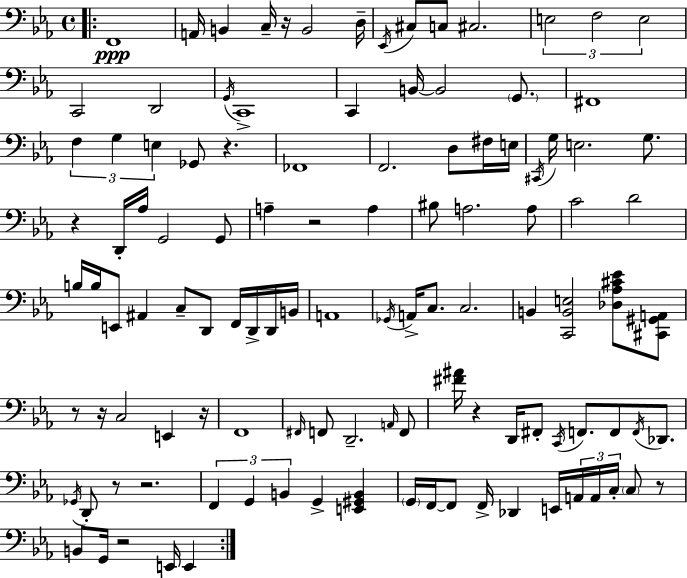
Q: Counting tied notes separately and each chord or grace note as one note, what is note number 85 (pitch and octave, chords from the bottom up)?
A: G2